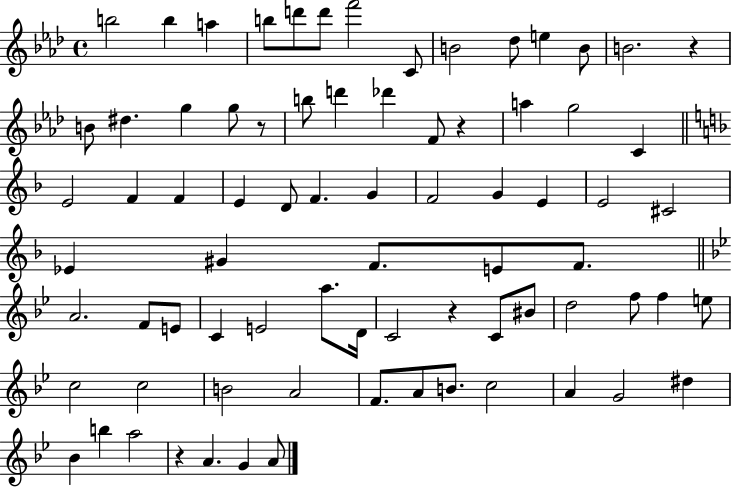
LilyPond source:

{
  \clef treble
  \time 4/4
  \defaultTimeSignature
  \key aes \major
  b''2 b''4 a''4 | b''8 d'''8 d'''8 f'''2 c'8 | b'2 des''8 e''4 b'8 | b'2. r4 | \break b'8 dis''4. g''4 g''8 r8 | b''8 d'''4 des'''4 f'8 r4 | a''4 g''2 c'4 | \bar "||" \break \key f \major e'2 f'4 f'4 | e'4 d'8 f'4. g'4 | f'2 g'4 e'4 | e'2 cis'2 | \break ees'4 gis'4 f'8. e'8 f'8. | \bar "||" \break \key bes \major a'2. f'8 e'8 | c'4 e'2 a''8. d'16 | c'2 r4 c'8 bis'8 | d''2 f''8 f''4 e''8 | \break c''2 c''2 | b'2 a'2 | f'8. a'8 b'8. c''2 | a'4 g'2 dis''4 | \break bes'4 b''4 a''2 | r4 a'4. g'4 a'8 | \bar "|."
}